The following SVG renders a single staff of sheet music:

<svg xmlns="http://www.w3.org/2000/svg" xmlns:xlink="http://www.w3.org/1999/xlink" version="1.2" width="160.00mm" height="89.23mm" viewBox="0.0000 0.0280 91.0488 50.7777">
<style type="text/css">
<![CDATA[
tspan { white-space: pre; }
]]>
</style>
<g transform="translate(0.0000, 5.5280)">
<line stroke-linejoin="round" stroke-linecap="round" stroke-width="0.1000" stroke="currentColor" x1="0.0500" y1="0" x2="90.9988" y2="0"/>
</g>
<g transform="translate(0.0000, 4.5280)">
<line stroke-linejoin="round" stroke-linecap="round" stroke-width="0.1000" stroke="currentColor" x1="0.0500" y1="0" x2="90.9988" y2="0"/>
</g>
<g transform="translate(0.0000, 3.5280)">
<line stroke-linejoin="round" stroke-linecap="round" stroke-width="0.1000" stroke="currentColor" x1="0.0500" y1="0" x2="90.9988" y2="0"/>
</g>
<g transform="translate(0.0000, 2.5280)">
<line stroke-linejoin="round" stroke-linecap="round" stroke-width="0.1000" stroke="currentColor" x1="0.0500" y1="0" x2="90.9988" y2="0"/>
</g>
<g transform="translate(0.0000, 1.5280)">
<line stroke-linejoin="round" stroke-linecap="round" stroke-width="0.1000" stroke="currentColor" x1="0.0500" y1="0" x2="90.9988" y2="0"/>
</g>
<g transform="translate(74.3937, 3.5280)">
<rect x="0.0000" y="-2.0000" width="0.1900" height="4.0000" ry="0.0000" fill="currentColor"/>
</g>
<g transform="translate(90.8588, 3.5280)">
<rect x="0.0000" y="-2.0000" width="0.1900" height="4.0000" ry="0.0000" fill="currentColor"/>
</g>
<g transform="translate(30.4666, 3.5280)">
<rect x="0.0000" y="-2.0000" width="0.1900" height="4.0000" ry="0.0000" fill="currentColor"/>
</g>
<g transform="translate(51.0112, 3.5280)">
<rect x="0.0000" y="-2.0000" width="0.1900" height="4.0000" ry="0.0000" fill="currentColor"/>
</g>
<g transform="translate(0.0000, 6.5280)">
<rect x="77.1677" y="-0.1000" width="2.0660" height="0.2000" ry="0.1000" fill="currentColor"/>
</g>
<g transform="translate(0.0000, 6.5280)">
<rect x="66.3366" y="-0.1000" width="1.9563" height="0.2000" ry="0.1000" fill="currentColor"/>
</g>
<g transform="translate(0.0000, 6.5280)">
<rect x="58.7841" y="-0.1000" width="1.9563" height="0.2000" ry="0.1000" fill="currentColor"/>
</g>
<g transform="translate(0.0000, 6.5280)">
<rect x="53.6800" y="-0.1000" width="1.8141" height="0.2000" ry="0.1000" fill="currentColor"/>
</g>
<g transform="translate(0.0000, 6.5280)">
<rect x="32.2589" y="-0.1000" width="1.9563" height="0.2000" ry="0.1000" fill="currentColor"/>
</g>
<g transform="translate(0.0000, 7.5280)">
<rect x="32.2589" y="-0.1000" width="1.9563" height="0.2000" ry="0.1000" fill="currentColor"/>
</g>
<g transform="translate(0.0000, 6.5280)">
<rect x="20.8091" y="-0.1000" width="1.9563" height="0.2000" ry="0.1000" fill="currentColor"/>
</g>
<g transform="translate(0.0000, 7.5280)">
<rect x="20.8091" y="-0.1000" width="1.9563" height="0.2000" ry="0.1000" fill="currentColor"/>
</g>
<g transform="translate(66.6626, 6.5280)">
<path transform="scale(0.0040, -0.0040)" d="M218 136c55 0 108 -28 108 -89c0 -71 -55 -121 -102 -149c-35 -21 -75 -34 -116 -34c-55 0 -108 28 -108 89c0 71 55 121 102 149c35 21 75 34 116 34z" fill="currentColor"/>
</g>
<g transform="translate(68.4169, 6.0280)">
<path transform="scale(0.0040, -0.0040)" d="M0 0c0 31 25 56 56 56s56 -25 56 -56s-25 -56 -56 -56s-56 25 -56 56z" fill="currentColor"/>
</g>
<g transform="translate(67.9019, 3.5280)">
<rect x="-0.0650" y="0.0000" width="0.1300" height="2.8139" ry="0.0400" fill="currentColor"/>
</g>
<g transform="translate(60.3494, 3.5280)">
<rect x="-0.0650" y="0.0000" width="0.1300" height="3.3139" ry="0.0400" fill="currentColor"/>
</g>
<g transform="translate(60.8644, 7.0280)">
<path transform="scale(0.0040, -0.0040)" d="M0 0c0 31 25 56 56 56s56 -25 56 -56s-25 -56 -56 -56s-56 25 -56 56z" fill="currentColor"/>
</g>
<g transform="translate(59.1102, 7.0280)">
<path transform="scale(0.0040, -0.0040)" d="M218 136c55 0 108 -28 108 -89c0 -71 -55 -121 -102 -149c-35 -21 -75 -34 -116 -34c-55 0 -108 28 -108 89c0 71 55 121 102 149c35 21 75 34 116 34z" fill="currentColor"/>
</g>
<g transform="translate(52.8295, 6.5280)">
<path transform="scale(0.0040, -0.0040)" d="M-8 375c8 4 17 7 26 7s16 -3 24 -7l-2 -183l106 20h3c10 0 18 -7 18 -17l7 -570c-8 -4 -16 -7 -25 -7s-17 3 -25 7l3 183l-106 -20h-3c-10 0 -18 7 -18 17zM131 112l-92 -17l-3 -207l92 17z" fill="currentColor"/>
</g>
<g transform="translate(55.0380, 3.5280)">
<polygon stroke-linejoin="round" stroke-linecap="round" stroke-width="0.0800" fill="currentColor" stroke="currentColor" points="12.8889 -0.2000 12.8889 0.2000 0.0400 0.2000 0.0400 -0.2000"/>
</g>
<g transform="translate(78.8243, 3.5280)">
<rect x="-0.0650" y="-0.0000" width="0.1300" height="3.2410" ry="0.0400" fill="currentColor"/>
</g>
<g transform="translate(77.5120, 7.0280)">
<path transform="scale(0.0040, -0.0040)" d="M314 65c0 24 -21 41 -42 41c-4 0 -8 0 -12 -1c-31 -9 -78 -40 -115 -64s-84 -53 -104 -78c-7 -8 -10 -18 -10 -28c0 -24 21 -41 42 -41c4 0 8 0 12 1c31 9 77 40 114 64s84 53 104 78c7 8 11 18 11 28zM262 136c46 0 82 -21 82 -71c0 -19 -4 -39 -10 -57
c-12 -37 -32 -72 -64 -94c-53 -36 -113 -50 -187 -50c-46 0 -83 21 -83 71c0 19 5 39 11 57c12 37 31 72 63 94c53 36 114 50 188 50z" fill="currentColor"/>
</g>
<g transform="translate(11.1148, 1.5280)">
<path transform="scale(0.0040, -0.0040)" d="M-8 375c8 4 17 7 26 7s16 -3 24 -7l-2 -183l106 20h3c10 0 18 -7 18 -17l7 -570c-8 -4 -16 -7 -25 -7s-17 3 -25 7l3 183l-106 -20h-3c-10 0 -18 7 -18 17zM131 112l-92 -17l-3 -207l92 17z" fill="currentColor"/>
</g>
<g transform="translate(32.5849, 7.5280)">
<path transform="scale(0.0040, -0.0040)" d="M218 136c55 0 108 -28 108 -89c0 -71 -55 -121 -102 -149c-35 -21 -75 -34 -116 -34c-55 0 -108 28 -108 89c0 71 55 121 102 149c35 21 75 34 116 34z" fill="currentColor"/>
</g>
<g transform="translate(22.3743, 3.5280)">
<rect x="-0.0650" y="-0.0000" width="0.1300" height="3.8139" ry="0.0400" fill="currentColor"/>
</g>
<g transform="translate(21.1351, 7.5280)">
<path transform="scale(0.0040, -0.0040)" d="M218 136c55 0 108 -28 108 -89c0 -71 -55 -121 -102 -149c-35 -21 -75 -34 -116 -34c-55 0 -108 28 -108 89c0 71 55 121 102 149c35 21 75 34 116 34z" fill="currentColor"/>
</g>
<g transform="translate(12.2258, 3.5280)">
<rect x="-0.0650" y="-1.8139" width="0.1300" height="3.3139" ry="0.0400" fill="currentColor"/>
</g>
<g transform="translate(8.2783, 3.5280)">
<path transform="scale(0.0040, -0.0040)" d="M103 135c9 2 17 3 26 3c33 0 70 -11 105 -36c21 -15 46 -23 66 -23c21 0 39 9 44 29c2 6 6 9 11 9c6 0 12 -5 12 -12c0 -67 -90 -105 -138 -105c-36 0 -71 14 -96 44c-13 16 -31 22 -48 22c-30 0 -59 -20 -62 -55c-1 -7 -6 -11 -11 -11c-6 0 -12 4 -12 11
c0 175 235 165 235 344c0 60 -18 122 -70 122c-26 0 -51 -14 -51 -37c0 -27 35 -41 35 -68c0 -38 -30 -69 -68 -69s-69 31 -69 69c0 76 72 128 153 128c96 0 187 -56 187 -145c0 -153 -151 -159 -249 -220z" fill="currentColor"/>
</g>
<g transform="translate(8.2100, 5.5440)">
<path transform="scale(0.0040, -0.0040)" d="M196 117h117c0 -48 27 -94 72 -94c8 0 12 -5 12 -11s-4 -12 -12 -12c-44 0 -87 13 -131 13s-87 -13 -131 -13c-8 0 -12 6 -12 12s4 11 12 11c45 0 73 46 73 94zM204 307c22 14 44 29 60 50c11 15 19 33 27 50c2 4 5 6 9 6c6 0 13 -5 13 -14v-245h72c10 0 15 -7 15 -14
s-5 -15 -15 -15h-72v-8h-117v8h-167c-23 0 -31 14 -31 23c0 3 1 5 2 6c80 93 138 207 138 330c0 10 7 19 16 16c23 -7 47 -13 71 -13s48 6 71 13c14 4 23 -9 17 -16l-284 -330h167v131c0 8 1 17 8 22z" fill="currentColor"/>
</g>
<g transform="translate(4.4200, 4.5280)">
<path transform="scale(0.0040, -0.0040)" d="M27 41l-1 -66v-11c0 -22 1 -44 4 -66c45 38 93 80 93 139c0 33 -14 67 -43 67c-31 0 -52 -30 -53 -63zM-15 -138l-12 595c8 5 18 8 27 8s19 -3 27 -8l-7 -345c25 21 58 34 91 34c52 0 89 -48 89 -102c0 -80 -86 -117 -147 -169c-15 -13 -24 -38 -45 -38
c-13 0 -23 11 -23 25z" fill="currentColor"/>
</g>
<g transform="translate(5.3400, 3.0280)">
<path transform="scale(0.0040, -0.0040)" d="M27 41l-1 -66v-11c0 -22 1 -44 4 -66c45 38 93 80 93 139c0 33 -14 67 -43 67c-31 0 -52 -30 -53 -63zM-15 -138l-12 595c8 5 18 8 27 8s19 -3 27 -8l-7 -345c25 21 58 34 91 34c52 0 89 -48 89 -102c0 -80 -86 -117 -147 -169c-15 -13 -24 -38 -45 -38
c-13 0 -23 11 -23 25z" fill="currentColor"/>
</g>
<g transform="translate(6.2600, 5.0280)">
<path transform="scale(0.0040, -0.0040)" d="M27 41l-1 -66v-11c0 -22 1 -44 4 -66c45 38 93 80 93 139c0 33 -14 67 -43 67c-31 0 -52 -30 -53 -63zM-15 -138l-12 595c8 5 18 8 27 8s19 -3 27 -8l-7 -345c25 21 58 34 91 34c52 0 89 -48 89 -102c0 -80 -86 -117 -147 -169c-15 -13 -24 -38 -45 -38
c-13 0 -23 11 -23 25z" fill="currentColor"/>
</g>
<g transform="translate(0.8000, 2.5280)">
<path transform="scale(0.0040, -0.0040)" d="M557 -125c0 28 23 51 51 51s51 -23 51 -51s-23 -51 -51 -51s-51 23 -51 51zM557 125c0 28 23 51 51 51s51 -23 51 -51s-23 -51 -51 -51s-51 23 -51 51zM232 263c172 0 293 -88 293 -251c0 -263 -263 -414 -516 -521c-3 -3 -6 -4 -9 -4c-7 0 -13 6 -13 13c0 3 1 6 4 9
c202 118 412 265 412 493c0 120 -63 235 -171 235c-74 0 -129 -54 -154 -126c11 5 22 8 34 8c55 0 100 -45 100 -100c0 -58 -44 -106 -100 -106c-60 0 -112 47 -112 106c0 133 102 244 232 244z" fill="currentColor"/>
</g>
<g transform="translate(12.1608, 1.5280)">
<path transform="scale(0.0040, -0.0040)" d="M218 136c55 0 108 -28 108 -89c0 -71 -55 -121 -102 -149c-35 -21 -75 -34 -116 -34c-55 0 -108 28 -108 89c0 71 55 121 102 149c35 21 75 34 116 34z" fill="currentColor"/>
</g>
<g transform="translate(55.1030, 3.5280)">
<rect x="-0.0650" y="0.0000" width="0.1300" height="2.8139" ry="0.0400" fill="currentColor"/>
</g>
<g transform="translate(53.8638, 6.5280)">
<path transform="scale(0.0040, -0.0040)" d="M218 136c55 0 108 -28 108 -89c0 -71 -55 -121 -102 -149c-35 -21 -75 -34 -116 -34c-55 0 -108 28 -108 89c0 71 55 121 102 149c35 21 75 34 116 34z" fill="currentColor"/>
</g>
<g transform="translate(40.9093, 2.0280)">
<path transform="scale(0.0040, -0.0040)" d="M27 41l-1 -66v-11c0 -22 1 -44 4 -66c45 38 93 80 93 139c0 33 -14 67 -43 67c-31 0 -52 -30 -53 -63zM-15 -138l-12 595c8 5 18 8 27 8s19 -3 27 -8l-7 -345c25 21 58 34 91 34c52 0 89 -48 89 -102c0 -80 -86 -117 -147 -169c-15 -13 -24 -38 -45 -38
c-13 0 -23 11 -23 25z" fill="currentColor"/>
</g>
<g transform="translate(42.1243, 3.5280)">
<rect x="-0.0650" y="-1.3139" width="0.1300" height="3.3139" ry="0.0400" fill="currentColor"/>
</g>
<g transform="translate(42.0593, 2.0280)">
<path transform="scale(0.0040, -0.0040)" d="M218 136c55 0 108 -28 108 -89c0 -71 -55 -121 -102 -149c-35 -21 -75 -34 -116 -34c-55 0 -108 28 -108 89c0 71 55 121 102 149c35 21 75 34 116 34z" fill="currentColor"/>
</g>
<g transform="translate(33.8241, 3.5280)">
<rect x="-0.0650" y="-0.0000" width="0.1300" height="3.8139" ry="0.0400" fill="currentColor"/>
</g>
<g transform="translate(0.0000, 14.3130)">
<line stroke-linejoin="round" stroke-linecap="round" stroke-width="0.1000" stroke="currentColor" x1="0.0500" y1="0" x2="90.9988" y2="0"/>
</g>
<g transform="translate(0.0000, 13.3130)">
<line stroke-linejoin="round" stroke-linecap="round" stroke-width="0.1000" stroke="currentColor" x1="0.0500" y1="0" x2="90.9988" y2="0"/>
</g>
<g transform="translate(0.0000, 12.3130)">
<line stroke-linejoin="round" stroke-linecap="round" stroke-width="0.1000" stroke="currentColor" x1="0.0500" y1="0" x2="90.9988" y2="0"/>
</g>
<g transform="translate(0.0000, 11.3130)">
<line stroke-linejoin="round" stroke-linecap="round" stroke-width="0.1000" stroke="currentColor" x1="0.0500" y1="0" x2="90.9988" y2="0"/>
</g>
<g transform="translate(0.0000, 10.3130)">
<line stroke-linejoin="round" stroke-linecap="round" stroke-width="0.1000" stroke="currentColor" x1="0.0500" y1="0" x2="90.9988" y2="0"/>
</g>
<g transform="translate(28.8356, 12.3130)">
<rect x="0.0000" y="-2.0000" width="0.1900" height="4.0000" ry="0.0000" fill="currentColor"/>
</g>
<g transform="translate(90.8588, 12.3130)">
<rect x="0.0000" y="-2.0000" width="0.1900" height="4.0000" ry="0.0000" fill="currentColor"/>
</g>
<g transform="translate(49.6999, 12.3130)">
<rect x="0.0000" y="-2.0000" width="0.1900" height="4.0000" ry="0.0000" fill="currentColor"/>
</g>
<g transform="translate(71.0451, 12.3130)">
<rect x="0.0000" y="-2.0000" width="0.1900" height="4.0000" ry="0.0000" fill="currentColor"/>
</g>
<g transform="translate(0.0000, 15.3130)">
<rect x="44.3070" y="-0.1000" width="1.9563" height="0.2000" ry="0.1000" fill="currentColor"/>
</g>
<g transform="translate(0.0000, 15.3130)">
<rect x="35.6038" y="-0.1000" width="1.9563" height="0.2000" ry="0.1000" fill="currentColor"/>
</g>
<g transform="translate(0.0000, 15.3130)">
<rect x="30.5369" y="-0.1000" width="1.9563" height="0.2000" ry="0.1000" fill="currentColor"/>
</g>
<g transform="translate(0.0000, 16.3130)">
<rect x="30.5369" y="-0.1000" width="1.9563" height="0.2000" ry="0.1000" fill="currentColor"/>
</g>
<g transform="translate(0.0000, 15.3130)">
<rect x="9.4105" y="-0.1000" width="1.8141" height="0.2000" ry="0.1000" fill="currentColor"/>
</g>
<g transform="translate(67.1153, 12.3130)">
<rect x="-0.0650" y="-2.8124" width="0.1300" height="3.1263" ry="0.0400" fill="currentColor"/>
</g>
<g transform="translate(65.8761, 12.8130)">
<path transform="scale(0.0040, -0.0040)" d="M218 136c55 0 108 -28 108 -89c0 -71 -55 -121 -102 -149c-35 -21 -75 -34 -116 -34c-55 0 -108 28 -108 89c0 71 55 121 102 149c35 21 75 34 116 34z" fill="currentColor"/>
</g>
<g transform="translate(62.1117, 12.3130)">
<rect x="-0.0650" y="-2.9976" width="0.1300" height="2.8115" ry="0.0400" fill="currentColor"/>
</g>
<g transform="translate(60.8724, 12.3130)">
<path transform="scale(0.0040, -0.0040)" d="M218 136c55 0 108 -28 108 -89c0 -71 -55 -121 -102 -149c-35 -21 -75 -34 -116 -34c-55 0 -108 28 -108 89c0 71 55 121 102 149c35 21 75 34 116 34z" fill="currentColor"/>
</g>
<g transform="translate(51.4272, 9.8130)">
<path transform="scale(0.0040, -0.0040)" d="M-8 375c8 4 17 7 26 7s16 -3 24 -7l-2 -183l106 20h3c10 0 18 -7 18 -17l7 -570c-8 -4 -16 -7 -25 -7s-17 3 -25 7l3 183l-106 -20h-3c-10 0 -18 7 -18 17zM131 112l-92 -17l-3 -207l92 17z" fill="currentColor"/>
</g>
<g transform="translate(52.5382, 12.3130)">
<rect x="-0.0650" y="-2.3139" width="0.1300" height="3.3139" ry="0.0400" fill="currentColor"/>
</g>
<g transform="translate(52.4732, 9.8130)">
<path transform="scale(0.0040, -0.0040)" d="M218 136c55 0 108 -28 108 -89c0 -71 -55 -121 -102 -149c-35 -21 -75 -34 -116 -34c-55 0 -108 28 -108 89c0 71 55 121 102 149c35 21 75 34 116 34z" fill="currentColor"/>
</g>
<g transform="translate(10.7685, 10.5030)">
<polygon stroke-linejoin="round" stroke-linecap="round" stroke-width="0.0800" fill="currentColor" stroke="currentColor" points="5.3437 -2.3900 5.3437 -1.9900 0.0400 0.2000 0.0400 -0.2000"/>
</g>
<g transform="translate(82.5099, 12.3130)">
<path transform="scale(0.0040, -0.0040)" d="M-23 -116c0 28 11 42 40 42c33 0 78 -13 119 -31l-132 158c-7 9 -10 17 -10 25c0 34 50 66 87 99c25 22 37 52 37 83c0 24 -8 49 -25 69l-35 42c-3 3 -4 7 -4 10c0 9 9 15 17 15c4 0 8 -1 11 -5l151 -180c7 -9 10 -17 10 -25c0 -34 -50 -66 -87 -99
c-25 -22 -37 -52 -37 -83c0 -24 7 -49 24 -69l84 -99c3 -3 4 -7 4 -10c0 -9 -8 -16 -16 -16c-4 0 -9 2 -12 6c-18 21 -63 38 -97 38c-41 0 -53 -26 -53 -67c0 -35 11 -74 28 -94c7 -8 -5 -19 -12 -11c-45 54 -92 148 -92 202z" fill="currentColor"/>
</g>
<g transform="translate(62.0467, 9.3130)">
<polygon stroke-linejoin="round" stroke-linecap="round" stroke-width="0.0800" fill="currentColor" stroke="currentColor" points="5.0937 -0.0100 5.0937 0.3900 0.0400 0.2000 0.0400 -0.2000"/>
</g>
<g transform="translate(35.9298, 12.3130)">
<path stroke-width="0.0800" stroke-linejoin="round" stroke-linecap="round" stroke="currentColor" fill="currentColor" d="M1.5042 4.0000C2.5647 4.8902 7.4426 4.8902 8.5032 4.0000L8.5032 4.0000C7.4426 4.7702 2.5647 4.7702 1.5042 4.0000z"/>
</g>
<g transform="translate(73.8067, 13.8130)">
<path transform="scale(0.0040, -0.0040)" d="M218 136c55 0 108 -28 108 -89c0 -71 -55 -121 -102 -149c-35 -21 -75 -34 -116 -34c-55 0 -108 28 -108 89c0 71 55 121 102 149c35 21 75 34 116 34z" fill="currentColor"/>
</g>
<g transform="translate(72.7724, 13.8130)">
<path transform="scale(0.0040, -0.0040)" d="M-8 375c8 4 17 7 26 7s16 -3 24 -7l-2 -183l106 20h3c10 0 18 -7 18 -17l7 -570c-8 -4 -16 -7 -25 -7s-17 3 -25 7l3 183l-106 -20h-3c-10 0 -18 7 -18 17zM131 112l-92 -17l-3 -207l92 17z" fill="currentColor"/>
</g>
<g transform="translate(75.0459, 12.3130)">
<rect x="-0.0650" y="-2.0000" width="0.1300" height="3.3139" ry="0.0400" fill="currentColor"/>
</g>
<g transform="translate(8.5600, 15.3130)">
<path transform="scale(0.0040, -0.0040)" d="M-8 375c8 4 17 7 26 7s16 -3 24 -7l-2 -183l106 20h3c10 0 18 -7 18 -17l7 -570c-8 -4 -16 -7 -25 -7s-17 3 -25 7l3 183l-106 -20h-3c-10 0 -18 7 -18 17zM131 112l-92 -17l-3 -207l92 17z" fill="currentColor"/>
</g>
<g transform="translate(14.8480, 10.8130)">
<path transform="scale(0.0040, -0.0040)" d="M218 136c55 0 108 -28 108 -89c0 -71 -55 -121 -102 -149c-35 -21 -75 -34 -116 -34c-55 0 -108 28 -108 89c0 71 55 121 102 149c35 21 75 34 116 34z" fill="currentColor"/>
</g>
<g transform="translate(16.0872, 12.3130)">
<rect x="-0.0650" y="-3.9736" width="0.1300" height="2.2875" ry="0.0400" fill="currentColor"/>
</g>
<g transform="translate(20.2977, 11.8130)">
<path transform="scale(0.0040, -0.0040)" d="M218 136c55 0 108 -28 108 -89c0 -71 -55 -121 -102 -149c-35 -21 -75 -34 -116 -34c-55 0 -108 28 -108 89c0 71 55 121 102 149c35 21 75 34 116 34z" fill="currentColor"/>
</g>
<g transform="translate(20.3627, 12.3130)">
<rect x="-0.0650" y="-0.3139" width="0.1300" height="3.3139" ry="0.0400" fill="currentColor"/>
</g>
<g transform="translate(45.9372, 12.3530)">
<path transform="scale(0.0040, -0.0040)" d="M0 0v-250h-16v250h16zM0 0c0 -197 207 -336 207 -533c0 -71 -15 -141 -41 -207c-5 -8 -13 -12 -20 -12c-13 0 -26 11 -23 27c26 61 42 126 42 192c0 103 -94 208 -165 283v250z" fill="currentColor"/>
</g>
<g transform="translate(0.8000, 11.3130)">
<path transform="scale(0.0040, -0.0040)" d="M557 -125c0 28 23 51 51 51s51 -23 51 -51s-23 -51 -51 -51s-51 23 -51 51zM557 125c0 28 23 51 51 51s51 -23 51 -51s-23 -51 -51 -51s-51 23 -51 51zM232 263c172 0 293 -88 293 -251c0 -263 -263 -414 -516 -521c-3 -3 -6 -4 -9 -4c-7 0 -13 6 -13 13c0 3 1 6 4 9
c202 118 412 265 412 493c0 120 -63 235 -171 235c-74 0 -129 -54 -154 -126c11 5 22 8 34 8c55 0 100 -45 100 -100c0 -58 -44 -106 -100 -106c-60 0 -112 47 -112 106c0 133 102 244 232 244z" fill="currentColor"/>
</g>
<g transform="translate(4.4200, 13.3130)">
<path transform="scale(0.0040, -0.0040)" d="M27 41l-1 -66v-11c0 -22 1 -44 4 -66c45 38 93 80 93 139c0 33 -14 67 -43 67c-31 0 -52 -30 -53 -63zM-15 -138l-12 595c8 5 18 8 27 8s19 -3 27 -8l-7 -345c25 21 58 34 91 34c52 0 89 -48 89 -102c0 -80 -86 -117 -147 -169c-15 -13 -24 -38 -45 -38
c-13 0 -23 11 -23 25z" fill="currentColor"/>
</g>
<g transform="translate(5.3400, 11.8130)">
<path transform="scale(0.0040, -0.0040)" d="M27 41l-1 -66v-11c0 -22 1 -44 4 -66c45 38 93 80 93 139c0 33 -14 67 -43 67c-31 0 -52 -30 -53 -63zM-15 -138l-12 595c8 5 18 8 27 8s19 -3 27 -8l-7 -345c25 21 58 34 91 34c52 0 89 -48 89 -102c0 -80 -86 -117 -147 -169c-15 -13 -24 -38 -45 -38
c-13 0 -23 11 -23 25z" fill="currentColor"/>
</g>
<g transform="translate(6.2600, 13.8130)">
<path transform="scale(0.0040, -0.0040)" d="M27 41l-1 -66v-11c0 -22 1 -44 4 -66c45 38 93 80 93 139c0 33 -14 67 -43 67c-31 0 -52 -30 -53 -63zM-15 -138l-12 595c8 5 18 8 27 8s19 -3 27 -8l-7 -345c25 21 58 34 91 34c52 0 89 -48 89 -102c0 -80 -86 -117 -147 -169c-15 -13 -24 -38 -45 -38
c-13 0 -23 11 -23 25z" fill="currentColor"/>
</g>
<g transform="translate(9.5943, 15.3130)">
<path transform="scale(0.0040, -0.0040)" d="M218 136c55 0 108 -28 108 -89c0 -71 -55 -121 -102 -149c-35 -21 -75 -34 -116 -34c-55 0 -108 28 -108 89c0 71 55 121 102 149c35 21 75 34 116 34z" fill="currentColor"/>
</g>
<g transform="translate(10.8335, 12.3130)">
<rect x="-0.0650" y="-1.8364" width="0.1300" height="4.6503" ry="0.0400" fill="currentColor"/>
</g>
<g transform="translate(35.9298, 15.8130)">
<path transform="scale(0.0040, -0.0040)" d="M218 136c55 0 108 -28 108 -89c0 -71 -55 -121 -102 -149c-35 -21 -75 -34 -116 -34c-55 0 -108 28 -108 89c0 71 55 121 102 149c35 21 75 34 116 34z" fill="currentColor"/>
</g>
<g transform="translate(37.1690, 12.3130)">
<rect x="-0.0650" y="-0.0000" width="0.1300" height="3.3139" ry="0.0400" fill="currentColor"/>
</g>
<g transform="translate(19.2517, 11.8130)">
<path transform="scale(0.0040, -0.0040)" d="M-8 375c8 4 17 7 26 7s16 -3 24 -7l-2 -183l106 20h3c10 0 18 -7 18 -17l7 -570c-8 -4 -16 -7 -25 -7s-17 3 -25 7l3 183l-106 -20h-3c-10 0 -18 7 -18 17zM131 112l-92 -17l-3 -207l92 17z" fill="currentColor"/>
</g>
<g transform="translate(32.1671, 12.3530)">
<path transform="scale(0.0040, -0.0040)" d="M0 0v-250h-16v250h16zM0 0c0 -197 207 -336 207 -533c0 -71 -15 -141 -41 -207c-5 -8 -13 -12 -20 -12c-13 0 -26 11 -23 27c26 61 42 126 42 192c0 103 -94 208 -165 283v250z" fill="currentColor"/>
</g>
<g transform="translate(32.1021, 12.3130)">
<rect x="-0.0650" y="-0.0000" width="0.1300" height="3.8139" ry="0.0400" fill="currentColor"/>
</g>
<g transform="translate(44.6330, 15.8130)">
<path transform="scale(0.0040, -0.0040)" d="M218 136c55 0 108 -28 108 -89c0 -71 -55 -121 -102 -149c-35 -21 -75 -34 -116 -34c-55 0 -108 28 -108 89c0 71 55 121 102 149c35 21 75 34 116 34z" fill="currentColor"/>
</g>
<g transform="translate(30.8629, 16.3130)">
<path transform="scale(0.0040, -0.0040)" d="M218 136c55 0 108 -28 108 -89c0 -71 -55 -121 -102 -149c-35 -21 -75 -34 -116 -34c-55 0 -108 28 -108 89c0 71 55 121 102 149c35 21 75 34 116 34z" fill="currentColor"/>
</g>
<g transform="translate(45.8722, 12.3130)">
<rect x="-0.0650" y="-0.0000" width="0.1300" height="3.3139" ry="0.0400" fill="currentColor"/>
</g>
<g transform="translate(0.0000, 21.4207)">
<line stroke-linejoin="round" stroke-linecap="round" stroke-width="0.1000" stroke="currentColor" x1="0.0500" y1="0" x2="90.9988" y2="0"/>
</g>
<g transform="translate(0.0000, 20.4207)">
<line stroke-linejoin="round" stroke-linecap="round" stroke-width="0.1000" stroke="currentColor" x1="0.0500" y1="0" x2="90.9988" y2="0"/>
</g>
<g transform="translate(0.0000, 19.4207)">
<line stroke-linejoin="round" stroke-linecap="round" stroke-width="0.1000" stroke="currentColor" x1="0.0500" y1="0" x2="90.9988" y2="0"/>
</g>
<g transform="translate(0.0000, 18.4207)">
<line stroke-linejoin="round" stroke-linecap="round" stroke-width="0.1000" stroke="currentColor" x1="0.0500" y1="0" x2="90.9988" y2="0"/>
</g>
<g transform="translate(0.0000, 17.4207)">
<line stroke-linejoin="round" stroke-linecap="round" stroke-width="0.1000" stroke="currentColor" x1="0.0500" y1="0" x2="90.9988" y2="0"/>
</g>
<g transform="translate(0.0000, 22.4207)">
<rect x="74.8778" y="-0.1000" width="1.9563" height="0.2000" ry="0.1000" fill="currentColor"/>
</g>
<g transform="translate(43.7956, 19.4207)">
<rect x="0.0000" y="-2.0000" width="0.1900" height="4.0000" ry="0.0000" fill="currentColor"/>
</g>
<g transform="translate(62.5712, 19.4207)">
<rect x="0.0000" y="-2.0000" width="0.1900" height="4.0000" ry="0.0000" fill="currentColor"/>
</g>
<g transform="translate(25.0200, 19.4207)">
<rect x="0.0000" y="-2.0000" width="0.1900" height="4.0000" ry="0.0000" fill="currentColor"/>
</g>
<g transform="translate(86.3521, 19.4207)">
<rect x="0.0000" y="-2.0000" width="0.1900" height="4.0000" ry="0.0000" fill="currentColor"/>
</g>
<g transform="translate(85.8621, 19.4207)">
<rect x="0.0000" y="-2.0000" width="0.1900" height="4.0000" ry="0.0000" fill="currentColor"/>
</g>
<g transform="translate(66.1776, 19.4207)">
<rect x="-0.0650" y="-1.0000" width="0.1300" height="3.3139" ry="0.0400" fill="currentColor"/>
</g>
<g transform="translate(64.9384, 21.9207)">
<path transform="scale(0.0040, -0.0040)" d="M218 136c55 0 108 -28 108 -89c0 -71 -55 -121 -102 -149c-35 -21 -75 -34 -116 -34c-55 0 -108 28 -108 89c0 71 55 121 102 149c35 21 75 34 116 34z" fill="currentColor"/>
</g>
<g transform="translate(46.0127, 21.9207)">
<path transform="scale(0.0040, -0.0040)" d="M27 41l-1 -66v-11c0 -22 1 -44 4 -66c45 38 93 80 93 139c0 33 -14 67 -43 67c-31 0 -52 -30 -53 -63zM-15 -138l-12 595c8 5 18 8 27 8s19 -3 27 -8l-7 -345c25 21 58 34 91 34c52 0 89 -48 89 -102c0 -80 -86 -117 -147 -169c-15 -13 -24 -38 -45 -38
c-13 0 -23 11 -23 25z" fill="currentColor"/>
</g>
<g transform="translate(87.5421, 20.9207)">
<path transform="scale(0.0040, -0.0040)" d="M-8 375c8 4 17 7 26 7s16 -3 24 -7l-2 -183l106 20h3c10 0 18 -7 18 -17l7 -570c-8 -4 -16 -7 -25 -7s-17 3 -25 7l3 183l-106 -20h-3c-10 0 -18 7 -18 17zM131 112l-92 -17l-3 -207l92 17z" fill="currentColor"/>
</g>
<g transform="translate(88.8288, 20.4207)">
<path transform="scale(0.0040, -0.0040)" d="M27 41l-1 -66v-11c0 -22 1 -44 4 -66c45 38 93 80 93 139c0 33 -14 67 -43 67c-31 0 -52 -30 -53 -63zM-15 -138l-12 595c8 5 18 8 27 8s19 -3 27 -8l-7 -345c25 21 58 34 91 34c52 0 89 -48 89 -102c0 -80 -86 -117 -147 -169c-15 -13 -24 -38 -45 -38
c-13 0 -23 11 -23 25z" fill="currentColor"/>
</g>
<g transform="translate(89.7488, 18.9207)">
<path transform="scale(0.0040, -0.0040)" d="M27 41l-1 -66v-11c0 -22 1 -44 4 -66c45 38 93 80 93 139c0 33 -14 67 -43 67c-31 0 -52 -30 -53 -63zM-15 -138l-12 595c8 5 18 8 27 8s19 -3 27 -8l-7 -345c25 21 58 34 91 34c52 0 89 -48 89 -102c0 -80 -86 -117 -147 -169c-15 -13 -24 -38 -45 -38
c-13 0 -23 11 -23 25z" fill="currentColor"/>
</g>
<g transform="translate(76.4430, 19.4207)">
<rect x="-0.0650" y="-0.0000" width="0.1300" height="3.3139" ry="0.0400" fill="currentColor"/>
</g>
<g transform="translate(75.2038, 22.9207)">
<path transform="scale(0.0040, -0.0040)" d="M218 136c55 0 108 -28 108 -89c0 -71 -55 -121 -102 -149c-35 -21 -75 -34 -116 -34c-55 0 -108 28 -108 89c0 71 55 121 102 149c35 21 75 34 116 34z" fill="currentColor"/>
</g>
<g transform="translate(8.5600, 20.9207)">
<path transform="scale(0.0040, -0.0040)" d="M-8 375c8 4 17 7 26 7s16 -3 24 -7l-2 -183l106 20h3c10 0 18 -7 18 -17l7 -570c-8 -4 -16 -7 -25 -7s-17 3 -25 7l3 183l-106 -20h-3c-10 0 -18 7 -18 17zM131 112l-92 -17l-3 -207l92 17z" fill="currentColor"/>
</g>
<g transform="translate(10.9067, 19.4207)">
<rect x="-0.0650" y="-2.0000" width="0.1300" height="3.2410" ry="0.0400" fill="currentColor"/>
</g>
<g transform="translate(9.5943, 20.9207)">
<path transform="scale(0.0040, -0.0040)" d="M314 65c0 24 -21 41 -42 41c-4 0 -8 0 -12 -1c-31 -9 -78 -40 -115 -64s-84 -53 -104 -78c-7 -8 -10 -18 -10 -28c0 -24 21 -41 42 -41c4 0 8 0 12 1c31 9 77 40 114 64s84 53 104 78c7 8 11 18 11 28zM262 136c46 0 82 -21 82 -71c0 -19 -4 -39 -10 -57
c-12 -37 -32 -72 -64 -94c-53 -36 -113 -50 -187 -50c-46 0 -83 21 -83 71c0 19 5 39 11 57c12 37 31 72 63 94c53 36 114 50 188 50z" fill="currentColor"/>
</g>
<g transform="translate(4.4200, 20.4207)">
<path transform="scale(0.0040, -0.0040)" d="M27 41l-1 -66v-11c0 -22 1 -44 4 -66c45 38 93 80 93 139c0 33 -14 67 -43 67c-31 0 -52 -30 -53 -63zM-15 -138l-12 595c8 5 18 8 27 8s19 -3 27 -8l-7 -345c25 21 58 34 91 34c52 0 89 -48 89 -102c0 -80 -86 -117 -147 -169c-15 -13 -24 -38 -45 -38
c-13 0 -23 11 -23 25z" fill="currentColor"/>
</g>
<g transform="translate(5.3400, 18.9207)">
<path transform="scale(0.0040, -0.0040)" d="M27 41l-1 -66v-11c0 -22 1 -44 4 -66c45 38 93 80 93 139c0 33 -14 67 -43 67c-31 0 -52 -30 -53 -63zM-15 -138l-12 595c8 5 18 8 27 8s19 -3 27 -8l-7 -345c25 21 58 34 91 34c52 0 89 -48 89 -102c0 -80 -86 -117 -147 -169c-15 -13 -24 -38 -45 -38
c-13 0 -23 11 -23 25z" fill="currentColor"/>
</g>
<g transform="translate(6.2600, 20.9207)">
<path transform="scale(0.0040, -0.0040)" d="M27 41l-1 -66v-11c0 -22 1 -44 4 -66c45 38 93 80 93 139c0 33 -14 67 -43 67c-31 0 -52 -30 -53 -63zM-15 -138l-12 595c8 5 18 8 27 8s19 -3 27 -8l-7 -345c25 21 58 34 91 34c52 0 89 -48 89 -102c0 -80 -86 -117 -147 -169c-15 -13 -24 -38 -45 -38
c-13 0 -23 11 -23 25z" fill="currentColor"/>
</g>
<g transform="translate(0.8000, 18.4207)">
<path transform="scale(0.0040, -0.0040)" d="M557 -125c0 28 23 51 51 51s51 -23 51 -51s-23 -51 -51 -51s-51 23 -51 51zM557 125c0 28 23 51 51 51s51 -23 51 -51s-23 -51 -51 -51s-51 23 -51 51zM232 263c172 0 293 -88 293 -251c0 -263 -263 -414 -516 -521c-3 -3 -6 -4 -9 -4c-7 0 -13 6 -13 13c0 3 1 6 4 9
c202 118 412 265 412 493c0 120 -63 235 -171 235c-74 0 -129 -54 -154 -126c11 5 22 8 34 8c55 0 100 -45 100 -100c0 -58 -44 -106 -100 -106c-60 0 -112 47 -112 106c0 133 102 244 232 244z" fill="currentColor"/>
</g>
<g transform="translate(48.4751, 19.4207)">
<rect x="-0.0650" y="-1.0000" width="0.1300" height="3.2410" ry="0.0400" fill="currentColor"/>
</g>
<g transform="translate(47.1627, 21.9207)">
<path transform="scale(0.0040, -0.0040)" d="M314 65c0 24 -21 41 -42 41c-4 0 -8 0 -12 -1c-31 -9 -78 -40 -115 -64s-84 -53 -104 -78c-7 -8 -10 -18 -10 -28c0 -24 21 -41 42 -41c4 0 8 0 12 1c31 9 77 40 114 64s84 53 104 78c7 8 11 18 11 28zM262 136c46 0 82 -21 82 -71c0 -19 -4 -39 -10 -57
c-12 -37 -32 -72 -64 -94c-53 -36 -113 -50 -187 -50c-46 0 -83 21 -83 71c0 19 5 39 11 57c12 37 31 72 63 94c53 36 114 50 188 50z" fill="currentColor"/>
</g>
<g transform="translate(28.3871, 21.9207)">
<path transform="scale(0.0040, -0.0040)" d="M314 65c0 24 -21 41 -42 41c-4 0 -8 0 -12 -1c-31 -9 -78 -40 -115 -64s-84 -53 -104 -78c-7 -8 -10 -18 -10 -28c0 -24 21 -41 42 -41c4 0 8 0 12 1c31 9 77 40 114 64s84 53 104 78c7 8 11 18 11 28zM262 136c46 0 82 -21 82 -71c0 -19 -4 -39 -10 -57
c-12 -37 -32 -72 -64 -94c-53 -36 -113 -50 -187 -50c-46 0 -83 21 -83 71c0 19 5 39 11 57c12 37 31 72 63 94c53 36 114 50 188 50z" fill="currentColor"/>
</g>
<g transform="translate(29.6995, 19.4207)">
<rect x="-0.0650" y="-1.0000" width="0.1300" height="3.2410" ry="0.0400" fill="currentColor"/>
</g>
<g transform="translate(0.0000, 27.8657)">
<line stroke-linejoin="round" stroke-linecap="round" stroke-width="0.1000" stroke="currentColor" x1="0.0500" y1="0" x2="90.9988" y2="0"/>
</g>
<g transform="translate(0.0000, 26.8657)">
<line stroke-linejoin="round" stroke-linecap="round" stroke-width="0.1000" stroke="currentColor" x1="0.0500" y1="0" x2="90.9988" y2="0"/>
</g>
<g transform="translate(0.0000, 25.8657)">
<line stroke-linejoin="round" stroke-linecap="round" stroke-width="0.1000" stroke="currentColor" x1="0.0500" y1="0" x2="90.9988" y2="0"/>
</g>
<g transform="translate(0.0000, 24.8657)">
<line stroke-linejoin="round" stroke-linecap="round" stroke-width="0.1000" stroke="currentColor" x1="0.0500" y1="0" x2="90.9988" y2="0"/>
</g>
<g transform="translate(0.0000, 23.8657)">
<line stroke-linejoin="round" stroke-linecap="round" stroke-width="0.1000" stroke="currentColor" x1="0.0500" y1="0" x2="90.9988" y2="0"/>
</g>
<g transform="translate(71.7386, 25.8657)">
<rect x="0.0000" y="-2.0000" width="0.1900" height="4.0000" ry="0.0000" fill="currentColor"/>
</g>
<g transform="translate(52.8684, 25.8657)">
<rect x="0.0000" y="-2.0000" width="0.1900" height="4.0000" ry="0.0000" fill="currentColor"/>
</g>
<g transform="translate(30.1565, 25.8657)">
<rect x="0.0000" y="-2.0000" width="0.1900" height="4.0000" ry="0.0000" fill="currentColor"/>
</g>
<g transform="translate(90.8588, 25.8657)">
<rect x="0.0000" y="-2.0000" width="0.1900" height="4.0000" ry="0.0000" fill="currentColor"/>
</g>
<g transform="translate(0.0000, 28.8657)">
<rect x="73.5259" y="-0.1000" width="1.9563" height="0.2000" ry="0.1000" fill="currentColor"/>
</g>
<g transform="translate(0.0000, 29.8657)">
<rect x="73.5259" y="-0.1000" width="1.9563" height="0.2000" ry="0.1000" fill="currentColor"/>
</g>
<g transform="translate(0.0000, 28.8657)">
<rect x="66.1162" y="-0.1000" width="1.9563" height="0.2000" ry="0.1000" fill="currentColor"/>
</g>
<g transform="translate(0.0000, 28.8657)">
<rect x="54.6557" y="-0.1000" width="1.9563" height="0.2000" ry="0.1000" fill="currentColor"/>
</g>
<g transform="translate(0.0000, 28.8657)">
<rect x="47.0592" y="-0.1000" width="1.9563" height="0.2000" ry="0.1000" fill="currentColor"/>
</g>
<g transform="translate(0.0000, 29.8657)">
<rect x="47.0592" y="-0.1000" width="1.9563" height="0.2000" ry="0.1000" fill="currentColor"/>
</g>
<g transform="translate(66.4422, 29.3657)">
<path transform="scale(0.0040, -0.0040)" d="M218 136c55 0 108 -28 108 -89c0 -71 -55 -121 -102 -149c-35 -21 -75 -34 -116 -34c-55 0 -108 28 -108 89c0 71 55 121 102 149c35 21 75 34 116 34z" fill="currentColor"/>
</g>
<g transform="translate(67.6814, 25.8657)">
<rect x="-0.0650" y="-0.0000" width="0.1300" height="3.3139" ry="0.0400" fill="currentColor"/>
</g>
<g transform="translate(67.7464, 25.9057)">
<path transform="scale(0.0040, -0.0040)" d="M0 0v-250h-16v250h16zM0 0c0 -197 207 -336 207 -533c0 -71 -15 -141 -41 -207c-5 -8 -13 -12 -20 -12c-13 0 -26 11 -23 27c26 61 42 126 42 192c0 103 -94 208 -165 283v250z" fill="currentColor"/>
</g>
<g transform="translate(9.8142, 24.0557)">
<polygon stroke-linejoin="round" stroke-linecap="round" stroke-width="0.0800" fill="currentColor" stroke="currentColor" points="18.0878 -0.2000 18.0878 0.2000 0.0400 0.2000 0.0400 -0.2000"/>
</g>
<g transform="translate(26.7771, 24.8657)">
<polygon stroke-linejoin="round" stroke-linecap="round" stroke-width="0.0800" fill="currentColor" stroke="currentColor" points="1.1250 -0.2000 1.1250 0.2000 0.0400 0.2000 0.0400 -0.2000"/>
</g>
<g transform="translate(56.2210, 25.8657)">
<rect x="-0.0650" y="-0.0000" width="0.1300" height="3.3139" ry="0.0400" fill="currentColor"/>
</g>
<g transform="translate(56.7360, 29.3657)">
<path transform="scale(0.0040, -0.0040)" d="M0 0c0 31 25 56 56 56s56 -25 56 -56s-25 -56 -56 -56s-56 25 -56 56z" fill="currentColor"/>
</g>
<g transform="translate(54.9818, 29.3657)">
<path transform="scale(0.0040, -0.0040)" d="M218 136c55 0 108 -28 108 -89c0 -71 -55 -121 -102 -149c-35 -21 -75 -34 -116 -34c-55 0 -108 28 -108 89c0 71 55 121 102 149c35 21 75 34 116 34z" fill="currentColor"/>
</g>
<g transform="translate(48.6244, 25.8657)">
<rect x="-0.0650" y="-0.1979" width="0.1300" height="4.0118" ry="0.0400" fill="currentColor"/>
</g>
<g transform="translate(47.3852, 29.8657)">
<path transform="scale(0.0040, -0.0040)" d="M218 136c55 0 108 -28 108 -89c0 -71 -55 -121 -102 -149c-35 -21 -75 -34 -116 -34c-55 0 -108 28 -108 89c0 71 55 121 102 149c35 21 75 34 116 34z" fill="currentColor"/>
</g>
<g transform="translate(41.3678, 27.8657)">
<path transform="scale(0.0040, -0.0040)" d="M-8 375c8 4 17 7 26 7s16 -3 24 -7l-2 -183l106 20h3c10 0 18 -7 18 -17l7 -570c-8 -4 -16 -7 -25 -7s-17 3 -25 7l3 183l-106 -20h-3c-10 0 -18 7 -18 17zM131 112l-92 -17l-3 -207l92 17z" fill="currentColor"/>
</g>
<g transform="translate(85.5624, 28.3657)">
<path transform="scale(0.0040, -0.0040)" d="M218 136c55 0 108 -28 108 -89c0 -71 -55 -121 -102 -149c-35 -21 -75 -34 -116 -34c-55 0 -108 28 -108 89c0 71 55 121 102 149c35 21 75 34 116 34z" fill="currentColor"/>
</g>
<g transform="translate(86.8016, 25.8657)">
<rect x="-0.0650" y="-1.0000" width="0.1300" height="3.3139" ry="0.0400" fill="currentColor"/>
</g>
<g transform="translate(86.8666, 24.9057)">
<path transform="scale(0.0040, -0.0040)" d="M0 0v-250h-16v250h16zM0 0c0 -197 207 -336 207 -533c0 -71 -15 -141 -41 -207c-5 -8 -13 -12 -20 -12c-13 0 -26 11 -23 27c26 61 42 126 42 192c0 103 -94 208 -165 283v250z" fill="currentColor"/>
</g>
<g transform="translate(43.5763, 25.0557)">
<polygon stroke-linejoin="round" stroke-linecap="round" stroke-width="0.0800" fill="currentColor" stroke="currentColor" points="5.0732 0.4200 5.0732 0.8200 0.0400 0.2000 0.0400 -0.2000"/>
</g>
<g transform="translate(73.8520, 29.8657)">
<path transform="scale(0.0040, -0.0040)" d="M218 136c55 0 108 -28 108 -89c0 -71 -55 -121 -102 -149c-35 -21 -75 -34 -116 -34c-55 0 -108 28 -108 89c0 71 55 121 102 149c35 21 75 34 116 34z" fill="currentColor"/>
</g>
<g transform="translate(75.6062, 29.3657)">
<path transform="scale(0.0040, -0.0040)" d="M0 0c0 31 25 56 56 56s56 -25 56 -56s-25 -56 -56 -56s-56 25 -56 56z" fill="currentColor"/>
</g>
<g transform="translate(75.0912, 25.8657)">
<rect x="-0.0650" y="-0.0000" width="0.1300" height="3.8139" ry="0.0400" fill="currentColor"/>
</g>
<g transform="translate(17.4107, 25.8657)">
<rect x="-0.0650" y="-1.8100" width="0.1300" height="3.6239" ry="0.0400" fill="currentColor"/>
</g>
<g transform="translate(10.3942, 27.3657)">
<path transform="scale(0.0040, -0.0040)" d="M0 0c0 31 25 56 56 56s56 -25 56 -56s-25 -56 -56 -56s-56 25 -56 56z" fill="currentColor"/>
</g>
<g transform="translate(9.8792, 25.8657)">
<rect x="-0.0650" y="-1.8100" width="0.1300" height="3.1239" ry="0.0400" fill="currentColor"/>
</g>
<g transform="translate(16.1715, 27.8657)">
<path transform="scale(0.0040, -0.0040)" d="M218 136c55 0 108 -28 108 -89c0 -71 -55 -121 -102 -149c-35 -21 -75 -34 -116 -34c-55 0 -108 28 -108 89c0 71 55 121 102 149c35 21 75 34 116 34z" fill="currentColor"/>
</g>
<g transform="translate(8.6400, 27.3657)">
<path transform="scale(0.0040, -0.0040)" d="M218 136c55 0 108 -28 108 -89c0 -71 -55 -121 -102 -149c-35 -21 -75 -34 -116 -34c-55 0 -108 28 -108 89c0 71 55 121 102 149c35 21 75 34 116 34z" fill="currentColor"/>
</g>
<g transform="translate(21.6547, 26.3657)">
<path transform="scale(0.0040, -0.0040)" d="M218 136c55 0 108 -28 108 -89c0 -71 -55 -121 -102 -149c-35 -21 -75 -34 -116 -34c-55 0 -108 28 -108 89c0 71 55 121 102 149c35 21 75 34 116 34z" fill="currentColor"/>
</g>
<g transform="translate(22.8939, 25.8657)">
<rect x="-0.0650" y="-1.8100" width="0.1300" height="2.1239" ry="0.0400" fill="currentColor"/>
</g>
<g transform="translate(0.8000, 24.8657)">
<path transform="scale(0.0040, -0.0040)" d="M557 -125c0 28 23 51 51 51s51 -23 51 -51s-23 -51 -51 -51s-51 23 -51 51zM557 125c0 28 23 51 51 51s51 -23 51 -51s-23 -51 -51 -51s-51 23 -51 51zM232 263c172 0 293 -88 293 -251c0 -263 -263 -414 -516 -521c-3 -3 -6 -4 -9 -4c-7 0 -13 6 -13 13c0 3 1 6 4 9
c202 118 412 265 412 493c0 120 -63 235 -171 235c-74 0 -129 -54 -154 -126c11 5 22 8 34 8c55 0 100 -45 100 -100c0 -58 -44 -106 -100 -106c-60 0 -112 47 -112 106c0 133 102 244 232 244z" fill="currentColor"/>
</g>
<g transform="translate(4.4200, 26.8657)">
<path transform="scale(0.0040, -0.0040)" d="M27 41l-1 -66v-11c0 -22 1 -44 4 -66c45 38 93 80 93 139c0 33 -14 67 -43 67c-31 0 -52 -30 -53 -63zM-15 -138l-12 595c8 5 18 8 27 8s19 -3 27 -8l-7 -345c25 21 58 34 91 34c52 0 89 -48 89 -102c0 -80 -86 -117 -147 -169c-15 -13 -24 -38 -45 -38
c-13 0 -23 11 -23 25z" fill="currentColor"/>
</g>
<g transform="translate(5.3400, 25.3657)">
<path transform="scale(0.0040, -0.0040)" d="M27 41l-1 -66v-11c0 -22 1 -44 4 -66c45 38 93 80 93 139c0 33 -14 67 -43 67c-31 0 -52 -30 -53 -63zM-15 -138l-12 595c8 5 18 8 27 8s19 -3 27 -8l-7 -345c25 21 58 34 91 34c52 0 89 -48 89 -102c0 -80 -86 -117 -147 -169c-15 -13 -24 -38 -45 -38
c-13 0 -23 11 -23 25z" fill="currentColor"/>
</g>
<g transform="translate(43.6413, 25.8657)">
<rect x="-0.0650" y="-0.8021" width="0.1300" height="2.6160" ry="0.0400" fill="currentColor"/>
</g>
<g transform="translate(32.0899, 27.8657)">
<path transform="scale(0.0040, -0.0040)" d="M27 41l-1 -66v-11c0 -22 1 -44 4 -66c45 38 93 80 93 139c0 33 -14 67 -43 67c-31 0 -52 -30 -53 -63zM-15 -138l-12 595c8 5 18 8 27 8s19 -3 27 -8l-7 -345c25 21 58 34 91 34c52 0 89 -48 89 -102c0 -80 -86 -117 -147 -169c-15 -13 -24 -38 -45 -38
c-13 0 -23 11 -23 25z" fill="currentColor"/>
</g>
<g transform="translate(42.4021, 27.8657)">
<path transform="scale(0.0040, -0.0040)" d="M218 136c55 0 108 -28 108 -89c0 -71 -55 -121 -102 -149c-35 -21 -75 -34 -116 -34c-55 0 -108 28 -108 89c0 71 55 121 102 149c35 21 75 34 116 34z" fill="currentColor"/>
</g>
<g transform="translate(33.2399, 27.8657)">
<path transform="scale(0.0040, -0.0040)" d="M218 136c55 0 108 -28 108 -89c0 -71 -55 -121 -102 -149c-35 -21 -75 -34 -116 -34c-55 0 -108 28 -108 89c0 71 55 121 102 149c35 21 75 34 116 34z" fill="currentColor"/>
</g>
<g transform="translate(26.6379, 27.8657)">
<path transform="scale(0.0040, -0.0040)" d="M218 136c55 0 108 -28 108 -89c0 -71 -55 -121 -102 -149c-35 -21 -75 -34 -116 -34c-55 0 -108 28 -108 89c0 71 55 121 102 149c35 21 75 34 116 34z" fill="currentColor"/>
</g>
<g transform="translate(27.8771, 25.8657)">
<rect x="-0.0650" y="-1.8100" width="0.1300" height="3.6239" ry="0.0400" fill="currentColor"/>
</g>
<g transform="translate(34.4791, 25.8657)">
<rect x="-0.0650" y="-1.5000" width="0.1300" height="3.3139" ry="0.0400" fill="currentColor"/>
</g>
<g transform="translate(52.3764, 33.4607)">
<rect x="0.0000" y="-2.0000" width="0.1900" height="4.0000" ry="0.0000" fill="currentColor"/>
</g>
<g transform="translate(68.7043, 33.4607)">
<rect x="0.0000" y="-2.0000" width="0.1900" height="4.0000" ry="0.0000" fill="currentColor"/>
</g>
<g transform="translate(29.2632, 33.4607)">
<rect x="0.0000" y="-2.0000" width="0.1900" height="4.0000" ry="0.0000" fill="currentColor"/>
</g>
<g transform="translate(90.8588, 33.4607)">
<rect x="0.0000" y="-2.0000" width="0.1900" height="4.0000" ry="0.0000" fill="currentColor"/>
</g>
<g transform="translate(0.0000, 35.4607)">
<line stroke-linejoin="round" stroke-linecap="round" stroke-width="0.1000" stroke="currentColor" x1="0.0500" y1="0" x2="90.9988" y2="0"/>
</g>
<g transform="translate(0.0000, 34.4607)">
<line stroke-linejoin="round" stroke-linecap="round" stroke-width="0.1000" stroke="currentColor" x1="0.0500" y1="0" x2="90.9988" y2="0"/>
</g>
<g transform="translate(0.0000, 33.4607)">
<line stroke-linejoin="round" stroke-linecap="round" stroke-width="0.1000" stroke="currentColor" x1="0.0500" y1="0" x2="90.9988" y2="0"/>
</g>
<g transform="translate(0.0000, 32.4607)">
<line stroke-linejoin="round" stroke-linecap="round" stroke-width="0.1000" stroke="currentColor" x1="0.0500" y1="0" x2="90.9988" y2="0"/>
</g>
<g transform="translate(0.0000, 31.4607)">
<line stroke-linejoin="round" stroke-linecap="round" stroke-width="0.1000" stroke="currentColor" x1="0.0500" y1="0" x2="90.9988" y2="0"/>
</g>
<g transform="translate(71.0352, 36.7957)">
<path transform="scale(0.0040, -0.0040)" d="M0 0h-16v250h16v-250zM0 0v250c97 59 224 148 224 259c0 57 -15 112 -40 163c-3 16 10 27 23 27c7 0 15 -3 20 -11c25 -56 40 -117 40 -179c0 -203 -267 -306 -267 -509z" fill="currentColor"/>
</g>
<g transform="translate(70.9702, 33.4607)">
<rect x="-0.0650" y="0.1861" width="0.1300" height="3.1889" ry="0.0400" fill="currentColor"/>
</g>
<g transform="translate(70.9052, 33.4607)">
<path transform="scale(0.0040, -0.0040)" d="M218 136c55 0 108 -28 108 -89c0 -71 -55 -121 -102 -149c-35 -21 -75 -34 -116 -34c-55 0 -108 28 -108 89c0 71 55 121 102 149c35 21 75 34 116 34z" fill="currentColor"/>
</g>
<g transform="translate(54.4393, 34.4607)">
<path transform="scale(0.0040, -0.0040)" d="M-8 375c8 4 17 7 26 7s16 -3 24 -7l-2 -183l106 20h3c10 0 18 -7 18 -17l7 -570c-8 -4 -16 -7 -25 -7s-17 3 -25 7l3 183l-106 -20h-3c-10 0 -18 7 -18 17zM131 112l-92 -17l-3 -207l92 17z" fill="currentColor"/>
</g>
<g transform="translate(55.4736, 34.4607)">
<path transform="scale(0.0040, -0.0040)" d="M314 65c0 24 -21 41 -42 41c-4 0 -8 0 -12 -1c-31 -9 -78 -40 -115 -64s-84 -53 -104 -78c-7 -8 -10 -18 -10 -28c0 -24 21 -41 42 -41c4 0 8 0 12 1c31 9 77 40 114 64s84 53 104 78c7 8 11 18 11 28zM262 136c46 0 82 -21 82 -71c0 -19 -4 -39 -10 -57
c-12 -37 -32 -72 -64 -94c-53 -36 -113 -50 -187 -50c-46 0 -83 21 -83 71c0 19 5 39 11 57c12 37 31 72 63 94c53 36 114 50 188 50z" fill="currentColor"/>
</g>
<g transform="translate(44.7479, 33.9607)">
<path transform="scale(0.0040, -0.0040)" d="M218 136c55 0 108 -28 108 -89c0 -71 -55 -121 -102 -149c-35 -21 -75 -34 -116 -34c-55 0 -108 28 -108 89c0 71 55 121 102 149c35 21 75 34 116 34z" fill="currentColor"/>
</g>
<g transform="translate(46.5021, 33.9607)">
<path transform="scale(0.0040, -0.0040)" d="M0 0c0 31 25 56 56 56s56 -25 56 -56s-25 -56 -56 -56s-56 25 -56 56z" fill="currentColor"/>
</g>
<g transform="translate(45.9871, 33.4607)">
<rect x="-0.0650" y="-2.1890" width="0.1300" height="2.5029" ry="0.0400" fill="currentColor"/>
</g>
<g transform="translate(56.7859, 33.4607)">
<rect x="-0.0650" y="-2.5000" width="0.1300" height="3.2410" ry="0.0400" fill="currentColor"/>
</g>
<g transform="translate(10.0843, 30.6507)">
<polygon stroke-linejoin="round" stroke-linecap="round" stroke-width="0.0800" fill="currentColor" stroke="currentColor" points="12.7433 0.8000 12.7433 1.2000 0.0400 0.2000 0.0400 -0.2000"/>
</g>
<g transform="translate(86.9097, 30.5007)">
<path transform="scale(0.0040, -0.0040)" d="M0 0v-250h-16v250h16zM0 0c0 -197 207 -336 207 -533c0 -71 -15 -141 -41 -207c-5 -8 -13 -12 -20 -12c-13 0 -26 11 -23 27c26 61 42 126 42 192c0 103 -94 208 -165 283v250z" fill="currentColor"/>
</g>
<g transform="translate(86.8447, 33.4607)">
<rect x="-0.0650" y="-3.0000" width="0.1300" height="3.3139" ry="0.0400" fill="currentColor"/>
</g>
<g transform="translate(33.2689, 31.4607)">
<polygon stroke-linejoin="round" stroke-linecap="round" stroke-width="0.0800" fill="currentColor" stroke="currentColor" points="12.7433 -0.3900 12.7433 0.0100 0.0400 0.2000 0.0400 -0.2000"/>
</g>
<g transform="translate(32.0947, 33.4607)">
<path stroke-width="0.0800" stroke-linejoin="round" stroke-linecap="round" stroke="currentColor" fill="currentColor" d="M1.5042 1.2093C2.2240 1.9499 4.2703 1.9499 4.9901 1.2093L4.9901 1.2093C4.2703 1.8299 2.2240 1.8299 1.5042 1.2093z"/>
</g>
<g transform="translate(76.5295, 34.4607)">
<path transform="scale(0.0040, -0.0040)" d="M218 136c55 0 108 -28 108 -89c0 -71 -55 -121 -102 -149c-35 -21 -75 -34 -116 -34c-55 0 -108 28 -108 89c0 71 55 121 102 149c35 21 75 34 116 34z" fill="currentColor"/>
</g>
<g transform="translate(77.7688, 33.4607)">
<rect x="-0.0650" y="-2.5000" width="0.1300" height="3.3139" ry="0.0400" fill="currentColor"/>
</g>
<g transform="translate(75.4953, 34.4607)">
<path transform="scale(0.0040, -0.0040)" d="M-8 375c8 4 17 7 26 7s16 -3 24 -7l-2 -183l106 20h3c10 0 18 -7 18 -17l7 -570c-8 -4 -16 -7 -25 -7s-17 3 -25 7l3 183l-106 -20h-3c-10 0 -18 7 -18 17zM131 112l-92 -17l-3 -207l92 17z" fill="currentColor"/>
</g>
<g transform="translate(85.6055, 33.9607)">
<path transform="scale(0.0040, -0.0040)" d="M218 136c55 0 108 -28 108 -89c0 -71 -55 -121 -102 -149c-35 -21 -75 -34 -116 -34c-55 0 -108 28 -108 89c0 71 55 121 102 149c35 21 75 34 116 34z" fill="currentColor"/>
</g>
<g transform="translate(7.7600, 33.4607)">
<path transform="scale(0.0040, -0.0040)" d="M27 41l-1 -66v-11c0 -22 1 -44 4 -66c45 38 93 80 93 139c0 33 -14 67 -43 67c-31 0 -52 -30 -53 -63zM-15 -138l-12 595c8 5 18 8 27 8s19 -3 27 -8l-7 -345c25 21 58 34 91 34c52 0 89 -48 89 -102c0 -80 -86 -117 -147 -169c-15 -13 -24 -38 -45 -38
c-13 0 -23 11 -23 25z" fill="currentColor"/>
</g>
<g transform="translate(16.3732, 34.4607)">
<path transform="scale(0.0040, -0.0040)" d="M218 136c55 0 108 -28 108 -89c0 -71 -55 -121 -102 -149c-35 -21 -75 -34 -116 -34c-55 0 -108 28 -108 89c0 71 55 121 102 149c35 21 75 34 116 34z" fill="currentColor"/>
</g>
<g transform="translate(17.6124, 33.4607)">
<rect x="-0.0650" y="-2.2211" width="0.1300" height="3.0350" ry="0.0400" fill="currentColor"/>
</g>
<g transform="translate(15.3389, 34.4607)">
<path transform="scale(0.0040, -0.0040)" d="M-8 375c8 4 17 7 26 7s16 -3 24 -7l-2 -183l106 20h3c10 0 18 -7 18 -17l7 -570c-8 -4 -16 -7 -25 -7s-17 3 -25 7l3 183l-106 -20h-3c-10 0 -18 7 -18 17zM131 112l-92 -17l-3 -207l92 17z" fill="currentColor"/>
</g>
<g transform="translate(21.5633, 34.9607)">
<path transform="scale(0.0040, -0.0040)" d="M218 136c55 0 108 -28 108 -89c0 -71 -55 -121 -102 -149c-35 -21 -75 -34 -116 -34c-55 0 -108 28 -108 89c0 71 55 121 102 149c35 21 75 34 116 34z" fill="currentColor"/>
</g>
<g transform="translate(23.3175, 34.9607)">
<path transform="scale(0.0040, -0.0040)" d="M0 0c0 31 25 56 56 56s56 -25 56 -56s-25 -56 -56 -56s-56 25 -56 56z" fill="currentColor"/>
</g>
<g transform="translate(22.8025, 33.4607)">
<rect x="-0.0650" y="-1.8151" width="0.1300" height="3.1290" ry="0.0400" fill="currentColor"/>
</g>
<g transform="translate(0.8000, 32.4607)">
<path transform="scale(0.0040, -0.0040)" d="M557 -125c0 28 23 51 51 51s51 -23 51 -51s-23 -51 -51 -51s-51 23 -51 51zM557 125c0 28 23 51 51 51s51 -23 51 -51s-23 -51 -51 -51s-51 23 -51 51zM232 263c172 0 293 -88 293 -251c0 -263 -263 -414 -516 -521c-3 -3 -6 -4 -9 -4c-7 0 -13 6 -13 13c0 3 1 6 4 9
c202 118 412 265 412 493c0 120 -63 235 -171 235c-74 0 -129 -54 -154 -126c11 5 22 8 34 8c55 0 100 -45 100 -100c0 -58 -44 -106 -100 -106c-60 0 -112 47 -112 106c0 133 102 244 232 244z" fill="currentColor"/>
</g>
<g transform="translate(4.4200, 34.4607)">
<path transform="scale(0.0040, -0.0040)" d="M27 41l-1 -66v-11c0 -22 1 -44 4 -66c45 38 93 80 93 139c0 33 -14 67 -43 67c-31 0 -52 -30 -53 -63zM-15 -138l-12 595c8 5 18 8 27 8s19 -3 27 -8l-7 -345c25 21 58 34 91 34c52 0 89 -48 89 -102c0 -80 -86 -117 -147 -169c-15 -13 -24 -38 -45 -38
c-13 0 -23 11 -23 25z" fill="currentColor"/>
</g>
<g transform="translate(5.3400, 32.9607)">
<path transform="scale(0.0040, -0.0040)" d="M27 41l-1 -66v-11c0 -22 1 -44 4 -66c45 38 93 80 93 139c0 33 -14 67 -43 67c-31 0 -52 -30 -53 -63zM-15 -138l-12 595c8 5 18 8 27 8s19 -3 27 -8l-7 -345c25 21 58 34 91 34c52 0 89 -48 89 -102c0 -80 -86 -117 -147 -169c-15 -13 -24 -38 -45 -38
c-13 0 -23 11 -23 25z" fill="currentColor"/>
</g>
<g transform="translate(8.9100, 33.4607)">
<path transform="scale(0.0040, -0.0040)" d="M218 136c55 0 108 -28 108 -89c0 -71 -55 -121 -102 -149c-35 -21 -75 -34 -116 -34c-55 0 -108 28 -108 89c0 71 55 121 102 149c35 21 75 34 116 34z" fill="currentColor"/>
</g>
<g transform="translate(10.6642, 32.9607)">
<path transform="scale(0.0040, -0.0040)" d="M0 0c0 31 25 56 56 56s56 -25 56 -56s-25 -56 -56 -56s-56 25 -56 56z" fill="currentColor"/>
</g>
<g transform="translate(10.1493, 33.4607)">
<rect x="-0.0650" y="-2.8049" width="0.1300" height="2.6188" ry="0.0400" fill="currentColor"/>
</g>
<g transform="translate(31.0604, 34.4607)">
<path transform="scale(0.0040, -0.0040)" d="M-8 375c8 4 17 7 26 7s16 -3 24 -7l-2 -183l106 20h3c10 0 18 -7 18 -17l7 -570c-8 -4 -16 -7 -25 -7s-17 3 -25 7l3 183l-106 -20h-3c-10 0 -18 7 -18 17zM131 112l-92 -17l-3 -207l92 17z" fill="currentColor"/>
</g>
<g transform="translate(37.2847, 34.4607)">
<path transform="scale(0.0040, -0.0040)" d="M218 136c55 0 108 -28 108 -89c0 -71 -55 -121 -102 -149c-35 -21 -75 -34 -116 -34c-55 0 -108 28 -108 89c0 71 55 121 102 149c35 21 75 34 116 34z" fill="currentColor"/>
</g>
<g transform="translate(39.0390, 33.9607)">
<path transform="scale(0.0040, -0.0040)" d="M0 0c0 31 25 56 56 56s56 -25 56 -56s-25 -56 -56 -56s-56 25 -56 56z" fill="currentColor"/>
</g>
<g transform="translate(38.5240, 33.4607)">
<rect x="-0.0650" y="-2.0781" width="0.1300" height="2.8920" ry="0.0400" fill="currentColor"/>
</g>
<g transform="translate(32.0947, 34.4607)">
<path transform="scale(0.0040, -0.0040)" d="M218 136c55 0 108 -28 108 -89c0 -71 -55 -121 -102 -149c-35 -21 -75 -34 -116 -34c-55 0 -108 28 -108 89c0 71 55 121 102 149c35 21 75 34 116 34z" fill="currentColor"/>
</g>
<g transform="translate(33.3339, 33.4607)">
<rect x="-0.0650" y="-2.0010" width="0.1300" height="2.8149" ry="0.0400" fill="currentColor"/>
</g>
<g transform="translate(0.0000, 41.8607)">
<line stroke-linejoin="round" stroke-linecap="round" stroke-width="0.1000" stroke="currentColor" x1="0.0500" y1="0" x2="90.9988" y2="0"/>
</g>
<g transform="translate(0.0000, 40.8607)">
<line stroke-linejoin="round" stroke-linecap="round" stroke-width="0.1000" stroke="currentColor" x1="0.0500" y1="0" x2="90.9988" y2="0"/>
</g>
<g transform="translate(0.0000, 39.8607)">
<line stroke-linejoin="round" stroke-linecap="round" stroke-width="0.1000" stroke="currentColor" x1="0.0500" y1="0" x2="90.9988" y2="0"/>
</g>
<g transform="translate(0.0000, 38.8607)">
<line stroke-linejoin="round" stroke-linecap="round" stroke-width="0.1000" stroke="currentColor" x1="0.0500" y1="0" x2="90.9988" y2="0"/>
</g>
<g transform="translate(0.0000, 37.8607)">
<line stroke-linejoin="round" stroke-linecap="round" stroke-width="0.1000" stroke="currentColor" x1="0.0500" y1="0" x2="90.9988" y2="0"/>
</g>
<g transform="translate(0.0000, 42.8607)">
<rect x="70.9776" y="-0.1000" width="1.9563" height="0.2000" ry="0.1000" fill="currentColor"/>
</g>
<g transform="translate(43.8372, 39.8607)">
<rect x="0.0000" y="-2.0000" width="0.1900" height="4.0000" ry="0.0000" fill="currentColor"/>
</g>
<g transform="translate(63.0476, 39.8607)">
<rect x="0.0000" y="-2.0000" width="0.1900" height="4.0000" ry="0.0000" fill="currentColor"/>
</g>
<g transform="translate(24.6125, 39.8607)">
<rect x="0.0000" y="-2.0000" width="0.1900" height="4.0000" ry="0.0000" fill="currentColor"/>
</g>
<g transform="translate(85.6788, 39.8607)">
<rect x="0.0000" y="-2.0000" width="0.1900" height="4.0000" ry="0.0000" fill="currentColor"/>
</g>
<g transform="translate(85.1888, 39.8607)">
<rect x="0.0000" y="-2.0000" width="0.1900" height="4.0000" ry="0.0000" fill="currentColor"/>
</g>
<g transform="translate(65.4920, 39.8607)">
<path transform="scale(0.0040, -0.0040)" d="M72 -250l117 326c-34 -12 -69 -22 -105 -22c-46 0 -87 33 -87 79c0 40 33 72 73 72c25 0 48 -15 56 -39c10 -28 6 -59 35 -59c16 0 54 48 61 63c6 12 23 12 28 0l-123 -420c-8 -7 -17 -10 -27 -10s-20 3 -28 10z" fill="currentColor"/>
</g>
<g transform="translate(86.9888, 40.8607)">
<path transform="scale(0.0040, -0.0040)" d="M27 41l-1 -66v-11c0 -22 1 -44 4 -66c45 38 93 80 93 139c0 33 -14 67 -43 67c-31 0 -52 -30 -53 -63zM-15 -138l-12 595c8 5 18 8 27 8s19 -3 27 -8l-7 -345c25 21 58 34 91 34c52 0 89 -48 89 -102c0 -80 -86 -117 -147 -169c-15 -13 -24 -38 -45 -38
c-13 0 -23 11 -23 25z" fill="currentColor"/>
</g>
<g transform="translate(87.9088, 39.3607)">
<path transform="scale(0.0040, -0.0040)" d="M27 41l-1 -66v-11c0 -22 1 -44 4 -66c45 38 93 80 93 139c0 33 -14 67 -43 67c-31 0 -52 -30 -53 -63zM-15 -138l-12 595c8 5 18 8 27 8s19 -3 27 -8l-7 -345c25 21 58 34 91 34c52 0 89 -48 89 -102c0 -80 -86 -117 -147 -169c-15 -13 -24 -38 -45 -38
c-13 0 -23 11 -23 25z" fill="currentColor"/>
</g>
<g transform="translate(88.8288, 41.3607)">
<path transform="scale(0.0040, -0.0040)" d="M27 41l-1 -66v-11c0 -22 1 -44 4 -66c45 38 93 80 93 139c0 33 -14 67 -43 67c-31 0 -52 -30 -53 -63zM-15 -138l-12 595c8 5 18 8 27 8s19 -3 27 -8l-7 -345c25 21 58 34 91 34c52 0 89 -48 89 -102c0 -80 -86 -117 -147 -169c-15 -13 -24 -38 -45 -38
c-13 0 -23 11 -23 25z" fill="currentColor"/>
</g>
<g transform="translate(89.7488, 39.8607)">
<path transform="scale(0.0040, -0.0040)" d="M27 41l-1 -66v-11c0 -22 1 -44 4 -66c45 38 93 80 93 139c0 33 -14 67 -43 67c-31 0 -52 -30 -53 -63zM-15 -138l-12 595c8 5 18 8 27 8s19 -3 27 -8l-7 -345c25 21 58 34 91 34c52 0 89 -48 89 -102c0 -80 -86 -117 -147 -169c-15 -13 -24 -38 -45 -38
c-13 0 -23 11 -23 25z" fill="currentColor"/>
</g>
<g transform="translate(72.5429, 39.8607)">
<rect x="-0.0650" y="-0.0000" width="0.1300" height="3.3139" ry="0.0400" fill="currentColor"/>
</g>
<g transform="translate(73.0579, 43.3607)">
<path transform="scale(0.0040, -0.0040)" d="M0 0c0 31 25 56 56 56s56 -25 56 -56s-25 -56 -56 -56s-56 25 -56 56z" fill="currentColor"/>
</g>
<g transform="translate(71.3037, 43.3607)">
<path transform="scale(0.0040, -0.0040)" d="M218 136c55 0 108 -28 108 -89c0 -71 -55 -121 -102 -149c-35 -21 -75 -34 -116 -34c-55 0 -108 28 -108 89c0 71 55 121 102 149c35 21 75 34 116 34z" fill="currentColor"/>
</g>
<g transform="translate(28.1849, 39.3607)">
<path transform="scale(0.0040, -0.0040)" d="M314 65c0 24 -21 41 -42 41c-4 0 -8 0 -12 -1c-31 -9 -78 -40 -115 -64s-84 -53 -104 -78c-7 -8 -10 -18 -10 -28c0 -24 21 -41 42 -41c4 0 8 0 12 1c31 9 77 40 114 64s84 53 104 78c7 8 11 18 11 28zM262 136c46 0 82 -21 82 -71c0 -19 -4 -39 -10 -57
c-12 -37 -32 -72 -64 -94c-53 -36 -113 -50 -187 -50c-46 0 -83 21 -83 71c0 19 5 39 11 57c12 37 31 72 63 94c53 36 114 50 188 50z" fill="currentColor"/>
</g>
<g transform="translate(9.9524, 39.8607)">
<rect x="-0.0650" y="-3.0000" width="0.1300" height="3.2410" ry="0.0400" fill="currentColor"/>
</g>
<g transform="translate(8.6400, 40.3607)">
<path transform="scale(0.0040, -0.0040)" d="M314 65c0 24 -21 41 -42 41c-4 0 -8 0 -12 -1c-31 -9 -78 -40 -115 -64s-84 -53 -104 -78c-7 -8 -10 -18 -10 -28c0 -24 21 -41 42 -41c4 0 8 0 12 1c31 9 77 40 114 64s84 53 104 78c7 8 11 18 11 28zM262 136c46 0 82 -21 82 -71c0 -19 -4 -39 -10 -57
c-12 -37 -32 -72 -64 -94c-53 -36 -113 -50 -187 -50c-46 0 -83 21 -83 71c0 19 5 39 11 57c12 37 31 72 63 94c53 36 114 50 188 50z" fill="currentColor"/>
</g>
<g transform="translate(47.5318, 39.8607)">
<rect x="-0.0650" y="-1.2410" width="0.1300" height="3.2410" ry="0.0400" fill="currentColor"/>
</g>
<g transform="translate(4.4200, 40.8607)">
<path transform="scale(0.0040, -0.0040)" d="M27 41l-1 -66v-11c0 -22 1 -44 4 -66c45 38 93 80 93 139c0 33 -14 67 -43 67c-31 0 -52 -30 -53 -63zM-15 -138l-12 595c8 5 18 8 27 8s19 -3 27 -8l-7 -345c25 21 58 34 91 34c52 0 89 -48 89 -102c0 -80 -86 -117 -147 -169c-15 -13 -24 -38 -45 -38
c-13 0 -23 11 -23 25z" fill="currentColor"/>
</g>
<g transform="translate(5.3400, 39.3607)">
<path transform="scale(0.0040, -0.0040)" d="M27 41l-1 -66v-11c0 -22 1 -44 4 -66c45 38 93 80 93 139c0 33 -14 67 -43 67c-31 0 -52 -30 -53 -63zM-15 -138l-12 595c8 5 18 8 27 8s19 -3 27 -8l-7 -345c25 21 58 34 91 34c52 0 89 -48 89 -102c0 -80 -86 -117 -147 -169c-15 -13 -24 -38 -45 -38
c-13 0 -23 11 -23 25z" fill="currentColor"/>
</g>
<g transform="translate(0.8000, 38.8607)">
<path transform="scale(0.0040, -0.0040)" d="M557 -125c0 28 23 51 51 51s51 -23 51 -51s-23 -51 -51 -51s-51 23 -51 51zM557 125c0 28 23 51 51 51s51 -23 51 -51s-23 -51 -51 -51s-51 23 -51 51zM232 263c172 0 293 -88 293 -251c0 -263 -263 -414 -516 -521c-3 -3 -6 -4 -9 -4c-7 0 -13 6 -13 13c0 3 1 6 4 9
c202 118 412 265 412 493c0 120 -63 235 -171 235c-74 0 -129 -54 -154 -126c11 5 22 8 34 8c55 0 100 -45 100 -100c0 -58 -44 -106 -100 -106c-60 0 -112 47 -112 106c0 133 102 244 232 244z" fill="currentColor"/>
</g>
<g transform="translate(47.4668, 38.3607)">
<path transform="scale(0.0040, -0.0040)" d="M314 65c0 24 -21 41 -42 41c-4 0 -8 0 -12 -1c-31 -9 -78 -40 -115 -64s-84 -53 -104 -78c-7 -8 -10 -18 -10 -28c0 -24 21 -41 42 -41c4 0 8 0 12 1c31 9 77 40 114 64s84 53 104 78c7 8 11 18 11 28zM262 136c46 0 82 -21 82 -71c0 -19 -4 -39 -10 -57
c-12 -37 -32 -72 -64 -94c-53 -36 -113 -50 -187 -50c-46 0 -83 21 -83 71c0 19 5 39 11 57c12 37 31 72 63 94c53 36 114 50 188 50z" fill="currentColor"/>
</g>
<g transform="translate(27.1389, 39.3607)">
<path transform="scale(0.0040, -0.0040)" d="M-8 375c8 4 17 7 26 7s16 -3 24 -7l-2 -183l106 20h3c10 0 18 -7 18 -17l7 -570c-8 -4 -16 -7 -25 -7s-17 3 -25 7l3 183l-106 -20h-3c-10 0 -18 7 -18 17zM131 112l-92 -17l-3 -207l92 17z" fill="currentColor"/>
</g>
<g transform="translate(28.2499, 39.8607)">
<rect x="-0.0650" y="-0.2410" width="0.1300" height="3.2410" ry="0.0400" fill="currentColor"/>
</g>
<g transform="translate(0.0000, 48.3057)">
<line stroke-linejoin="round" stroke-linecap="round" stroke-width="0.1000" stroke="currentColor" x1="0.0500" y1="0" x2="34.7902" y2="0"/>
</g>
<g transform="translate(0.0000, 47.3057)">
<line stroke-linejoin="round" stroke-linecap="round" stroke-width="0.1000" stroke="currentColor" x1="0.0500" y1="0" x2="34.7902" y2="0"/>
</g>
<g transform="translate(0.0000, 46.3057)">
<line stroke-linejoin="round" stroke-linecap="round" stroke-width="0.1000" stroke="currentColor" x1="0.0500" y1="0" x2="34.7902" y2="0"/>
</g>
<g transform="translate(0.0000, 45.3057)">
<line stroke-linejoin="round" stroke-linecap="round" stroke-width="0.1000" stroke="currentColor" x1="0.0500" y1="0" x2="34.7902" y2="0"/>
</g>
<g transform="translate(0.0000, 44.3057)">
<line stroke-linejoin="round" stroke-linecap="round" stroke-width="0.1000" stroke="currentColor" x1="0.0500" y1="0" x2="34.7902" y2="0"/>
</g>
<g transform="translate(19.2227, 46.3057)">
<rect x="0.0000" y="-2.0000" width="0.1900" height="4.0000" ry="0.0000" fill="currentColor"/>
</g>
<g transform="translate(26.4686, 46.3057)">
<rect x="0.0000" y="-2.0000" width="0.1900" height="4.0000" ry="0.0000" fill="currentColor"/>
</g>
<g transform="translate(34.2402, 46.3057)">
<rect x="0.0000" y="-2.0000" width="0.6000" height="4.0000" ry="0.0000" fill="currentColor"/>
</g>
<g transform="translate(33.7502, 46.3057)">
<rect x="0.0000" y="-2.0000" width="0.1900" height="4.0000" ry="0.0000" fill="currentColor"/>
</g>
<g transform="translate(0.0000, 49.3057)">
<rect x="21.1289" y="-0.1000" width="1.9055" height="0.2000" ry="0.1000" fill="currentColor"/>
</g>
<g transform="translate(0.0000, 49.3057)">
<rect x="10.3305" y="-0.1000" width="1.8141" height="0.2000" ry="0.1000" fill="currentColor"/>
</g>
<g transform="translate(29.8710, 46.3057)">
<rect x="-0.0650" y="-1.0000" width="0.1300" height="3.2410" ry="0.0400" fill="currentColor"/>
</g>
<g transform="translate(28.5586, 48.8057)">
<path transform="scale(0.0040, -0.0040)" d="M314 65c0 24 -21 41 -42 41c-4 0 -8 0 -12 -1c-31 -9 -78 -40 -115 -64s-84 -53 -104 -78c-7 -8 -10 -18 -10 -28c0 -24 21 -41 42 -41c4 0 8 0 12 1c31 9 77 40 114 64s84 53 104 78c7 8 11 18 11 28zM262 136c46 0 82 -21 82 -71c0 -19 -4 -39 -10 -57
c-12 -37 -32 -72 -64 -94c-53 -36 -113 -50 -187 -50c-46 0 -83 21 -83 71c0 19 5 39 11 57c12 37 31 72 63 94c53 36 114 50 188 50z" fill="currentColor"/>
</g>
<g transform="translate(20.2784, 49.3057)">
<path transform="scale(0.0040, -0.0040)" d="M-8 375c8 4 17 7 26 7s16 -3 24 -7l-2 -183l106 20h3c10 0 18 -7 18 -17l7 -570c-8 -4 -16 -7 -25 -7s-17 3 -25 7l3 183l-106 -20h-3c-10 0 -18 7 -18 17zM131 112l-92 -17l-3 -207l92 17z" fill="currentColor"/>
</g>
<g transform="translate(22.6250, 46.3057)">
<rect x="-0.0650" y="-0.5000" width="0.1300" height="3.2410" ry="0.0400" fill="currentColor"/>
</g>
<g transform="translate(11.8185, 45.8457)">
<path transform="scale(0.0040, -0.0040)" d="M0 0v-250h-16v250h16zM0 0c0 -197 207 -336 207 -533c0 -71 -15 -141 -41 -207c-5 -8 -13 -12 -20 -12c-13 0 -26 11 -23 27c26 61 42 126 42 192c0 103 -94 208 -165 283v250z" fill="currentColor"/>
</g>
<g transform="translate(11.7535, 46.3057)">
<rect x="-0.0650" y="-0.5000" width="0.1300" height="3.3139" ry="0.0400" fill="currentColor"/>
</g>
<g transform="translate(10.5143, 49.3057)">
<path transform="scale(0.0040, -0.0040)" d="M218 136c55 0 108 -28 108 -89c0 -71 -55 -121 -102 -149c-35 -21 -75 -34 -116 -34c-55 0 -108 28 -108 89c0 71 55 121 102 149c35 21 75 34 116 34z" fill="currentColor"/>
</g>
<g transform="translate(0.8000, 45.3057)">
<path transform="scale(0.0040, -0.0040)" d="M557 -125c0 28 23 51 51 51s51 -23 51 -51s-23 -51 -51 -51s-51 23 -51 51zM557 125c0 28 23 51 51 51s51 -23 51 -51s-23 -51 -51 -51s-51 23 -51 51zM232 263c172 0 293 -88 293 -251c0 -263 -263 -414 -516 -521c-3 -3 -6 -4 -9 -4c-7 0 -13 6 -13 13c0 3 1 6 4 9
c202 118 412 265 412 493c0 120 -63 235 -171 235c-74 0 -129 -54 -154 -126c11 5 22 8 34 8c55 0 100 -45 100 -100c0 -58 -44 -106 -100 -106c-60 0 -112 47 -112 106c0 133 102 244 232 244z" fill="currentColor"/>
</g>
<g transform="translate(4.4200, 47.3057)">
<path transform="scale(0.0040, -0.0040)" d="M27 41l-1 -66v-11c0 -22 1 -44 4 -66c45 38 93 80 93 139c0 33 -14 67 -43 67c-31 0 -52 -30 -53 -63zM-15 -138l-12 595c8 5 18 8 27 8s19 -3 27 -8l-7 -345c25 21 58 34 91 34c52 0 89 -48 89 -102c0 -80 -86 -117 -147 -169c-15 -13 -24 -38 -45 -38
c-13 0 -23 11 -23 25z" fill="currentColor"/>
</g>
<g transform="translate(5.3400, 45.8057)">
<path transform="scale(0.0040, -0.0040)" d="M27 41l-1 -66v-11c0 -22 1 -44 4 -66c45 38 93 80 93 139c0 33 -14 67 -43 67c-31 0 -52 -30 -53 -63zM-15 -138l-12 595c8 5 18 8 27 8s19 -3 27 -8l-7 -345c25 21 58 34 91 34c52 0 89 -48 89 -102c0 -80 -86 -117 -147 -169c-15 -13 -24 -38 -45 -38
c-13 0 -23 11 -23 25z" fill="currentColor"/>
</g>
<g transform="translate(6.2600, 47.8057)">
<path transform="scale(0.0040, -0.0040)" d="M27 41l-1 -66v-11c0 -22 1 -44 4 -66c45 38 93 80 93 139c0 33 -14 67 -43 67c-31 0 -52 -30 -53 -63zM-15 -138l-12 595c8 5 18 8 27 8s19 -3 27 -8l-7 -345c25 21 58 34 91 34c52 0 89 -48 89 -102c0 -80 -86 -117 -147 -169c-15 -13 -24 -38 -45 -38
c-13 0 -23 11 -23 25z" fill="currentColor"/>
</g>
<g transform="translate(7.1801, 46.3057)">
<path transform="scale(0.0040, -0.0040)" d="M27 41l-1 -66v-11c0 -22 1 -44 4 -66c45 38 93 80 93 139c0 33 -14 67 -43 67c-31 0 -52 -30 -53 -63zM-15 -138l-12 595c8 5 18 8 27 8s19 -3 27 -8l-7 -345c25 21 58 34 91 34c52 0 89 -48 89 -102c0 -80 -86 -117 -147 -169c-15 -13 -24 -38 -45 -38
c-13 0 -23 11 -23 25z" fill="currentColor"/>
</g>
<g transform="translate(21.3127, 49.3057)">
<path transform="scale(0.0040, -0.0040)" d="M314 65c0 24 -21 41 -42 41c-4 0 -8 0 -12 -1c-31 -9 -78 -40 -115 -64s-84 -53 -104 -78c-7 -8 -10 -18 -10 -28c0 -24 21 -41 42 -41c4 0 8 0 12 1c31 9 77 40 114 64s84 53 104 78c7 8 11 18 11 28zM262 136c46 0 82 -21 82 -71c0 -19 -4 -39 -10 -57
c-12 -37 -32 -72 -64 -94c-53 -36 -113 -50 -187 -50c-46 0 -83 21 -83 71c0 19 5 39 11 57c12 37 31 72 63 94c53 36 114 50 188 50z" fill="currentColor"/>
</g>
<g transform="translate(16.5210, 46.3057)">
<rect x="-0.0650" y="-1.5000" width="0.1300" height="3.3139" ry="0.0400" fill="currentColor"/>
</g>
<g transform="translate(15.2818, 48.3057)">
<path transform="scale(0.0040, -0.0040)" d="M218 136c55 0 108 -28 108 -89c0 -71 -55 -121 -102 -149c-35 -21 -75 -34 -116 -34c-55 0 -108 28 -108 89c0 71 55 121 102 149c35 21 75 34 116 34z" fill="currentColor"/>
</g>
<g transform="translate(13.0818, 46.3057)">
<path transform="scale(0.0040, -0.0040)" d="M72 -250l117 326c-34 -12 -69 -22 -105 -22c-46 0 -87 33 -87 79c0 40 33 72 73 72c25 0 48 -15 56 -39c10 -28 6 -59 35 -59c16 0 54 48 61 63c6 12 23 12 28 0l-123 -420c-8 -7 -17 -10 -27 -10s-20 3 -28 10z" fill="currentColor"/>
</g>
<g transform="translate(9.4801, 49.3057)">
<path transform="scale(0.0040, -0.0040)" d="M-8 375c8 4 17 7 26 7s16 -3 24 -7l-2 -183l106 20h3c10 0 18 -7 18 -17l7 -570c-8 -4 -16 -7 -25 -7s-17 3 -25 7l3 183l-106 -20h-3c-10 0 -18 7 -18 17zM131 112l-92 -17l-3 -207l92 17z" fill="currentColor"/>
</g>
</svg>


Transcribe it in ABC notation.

X:1
T:
M:2/4
L:1/8
K:Eb clef=bass
=A,2 C,,2 | C,,2 _G,2 | =E,, D,,3/2 =E,,3/2 | D,,4 |
=E,, G, =E,2 | C,, D,,2- D,, | =B,2 D, C, | =A,,2 z2 |
=A,,4 | F,,4 | _F,,4 | F,,2 D,,2 ||
K:Bb clef=bass
A,,3/2 G,, C, G,,/2 | _G,,2 =G,, C,, | D,,3 D,, | C,,3 F,, |
_D,3/2 =B,, A,,3/2 | =B,,- =B,,3/2 C,3/2 | =B,,4 | D, =B,,2 C, |
C,4 | =E,4 | G,4 | z D,,3 ||
K:Fm clef=bass
=E,, z G,,2 | =E,,4 | F,,4 |]